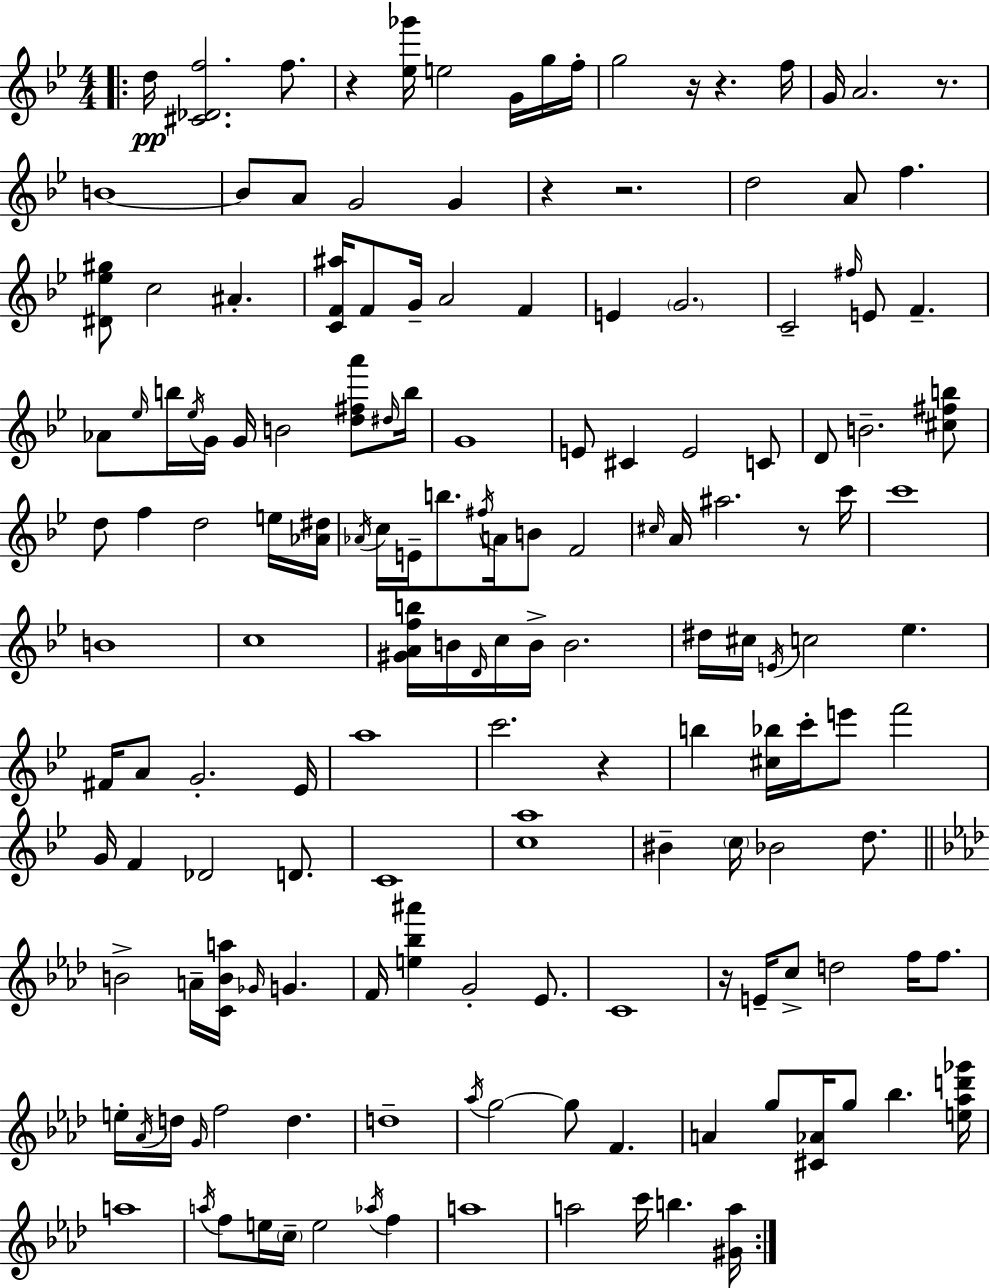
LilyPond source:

{
  \clef treble
  \numericTimeSignature
  \time 4/4
  \key g \minor
  \repeat volta 2 { \bar ".|:" d''16\pp <cis' des' f''>2. f''8. | r4 <ees'' ges'''>16 e''2 g'16 g''16 f''16-. | g''2 r16 r4. f''16 | g'16 a'2. r8. | \break b'1~ | b'8 a'8 g'2 g'4 | r4 r2. | d''2 a'8 f''4. | \break <dis' ees'' gis''>8 c''2 ais'4.-. | <c' f' ais''>16 f'8 g'16-- a'2 f'4 | e'4 \parenthesize g'2. | c'2-- \grace { fis''16 } e'8 f'4.-- | \break aes'8 \grace { ees''16 } b''16 \acciaccatura { ees''16 } g'16 g'16 b'2 <d'' fis'' a'''>8 \grace { dis''16 } b''16 | g'1 | e'8 cis'4 e'2 c'8 | d'8 b'2.-- <cis'' fis'' b''>8 | \break d''8 f''4 d''2 e''16 <aes' dis''>16 | \acciaccatura { aes'16 } c''16 e'16-- b''8. \acciaccatura { fis''16 } a'16 b'8 f'2 | \grace { cis''16 } a'16 ais''2. r8 c'''16 | c'''1 | \break b'1 | c''1 | <gis' a' f'' b''>16 b'16 \grace { d'16 } c''16 b'16-> b'2. | dis''16 cis''16 \acciaccatura { e'16 } c''2 ees''4. | \break fis'16 a'8 g'2.-. ees'16 | a''1 | c'''2. r4 | b''4 <cis'' bes''>16 c'''16-. e'''8 f'''2 | \break g'16 f'4 des'2 d'8. | c'1 | <c'' a''>1 | bis'4-- \parenthesize c''16 bes'2 d''8. | \break \bar "||" \break \key aes \major b'2-> a'16-- <c' b' a''>16 \grace { ges'16 } g'4. | f'16 <e'' bes'' ais'''>4 g'2-. ees'8. | c'1 | r16 e'16-- c''8-> d''2 f''16 f''8. | \break e''16-. \acciaccatura { aes'16 } d''16 \grace { g'16 } f''2 d''4. | d''1-- | \acciaccatura { aes''16 } g''2~ g''8 f'4. | a'4 g''8 <cis' aes'>16 g''8 bes''4. <e'' aes'' d''' ges'''>16 | \break a''1 | \acciaccatura { a''16 } f''8 e''16 \parenthesize c''16-- e''2 \acciaccatura { aes''16 } f''4 | a''1 | a''2 c'''16 b''4. <gis' a''>16 | \break }
}